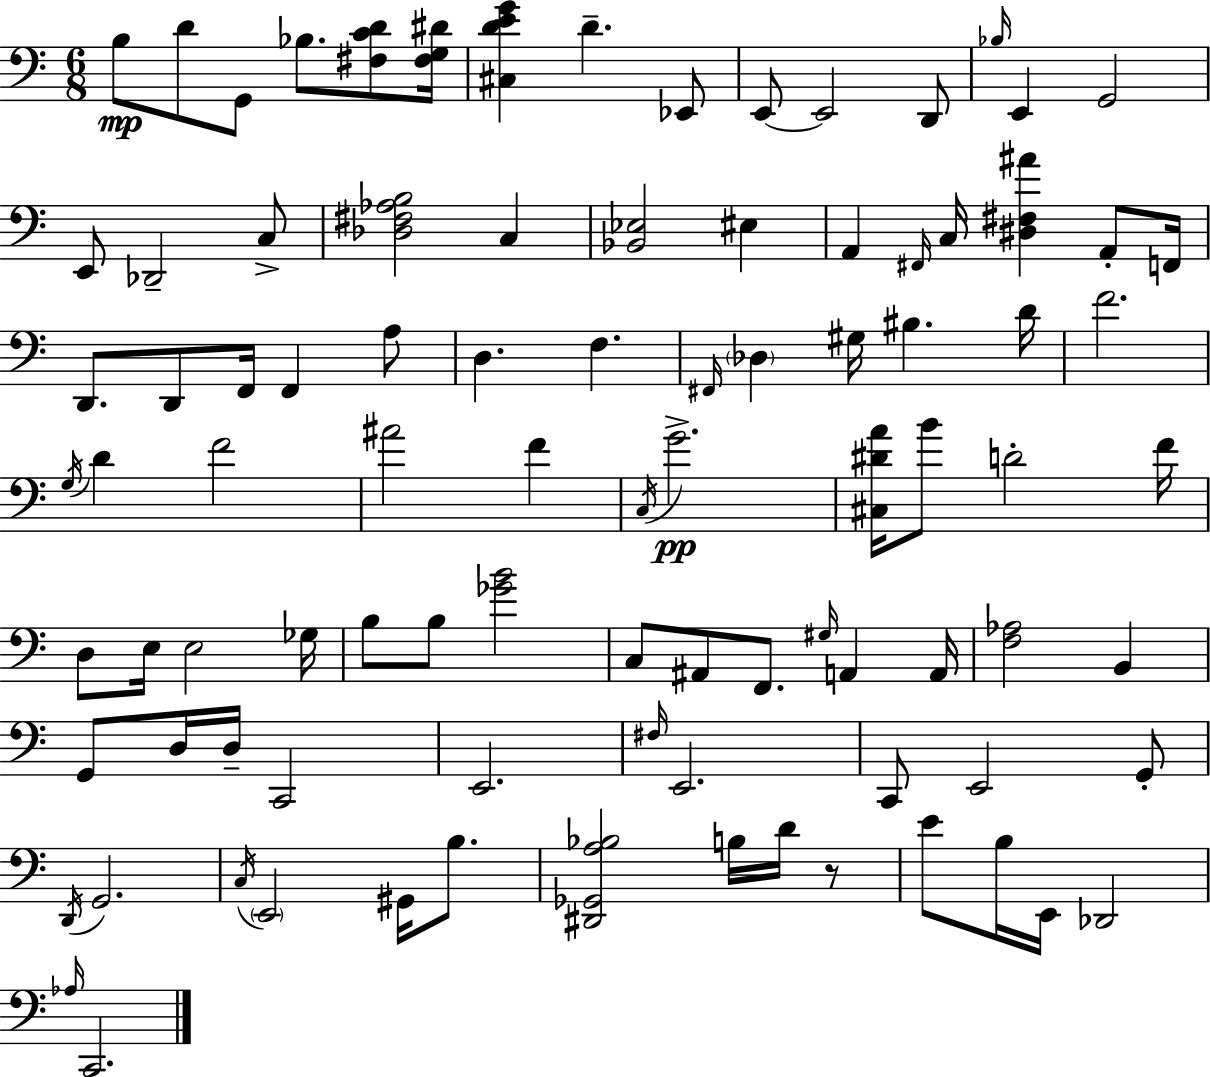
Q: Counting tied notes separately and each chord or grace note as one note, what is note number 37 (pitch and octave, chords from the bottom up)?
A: Db3